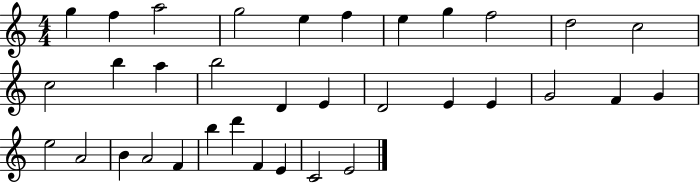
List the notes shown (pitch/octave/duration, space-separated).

G5/q F5/q A5/h G5/h E5/q F5/q E5/q G5/q F5/h D5/h C5/h C5/h B5/q A5/q B5/h D4/q E4/q D4/h E4/q E4/q G4/h F4/q G4/q E5/h A4/h B4/q A4/h F4/q B5/q D6/q F4/q E4/q C4/h E4/h